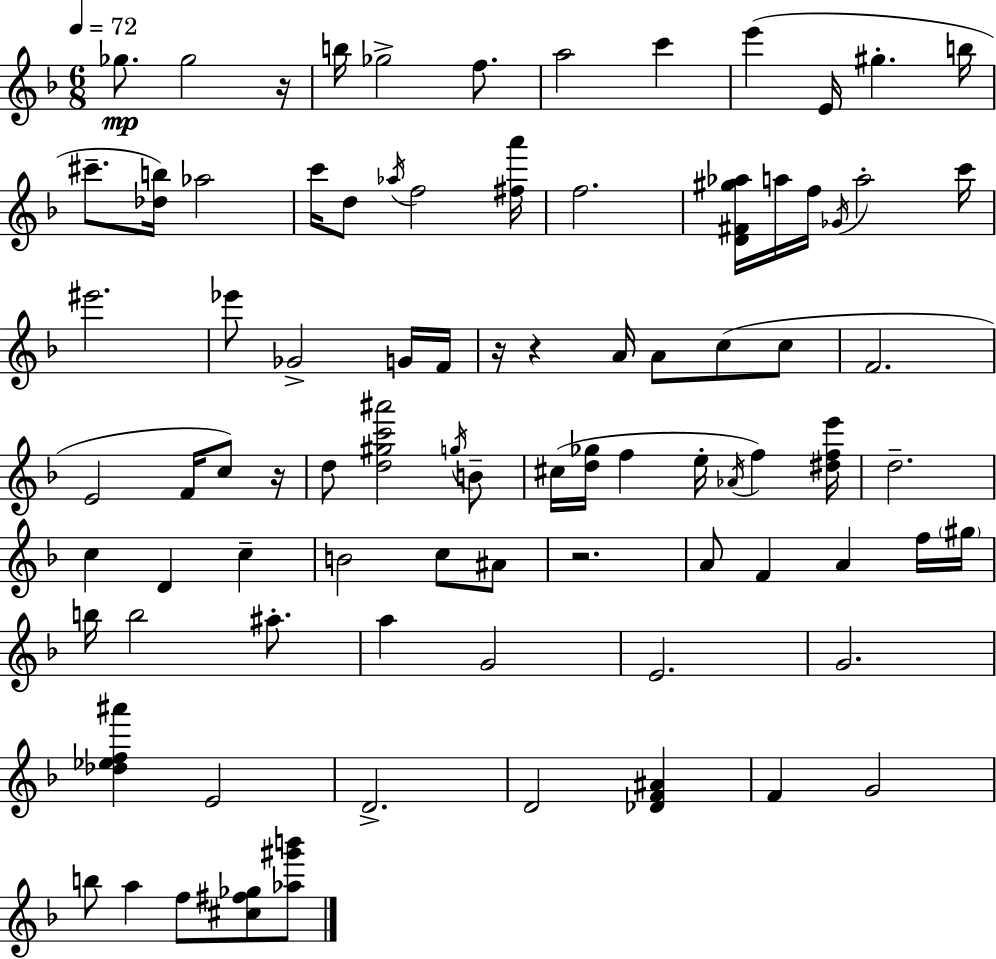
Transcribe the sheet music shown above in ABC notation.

X:1
T:
M:6/8
L:1/8
Q:1/4=72
K:Dm
!mp!_g3/2 _g4 z/2 | =b/2 !accent!_g4 f3/2 | a4 c'2 | (e'2 E/2 .^g3 =b/2 |
!tenuto!^c'3/2 [_d=b]/2) _a4 | c'/2 d {/_a/2} f4 [^f=a']/2 | f6 | [D^F^g_a]/2 =a/2 =f/2 {/_G/2} .=a4 c'/2 |
^e'6 | _e' !accent!_G4 =G/2 F/2 | z/2 z2 A/2 A (c c | F6 |
E4 F/2 c) z/2 | d [d^gc'^a']4 {/=g/2} !tenuto!=B | (^c/2 [d_g]/2 f2 .e/2 {/_A/2} f2) [^dfe']/2 | !tenuto!d6 |
c2 D2 !tenuto!c2 | =B4 c ^A | z6 | A F2 A2 f/2 ^g/2 |
=b/2 =b4 .^a3/2 | a2 G4 | E6 | G6 |
[_d_ef^a']2 =E4 | !accent!D6 | D4 [_DF^A]2 | F2 G4 |
=b a2 f [^c^f_g] [_a^g'=b'] |]